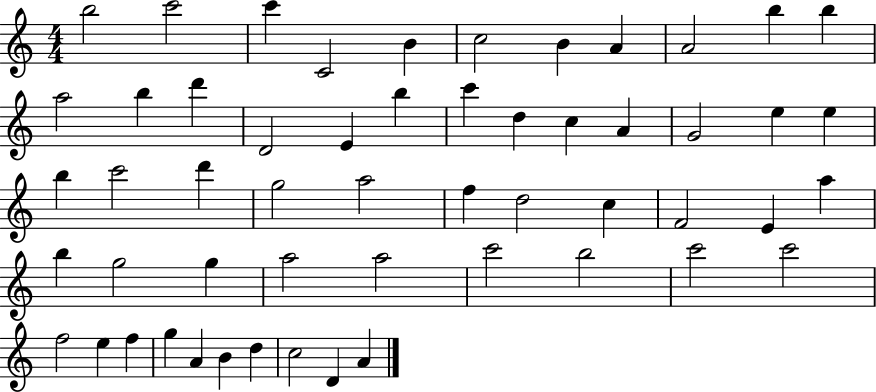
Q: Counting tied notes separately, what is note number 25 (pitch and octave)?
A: B5